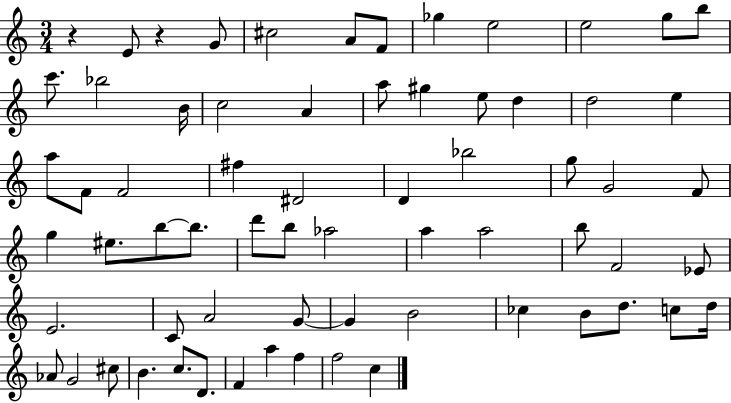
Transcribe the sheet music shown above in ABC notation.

X:1
T:
M:3/4
L:1/8
K:C
z2 E z2 G | ^c4 A F | _g2 e4 | e4 g b |
c'3/2 _b4 =B/2 | c4 A2 | a ^g2 e d2 | d4 e2 |
a F F4 | ^f2 ^D4 | D2 _b4 | g G4 F |
g2 ^e3/2 b- b3/2 | d' b _a4 | a2 a4 | b F4 _E |
E6 | C A4 G- | G2 B4 | _c2 B d3/2 =c d/2 |
_A G4 ^c | B3 c3/2 D3/2 | F2 a2 f2 | f4 c2 |]